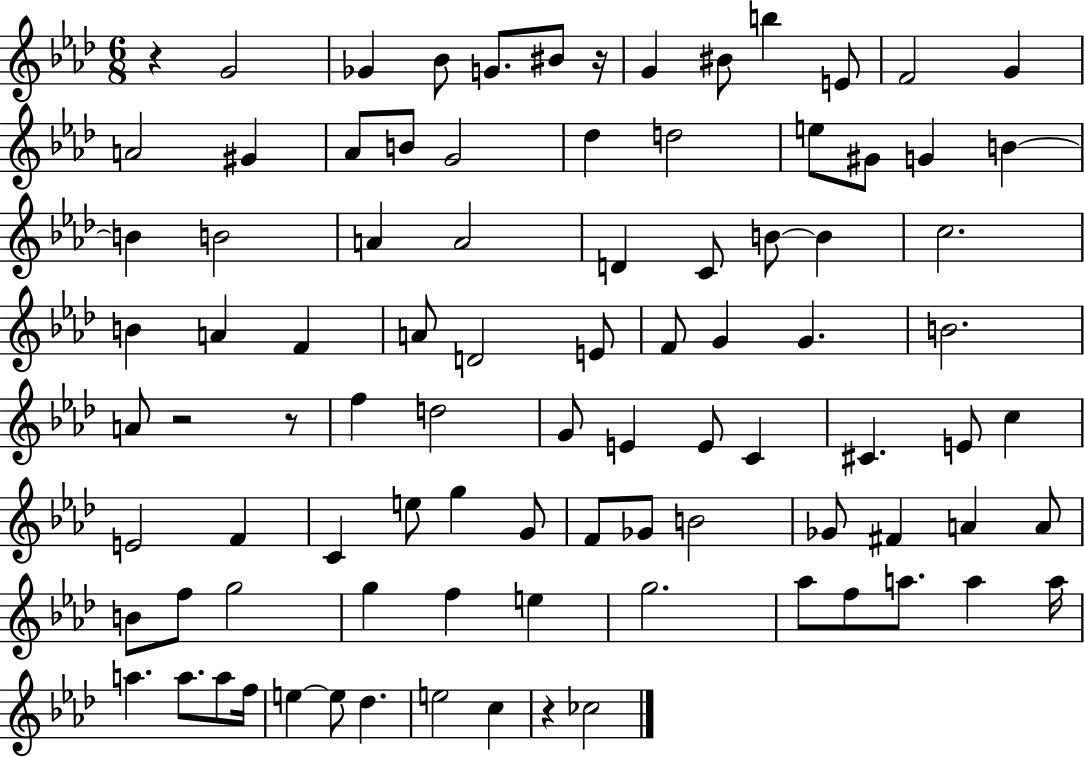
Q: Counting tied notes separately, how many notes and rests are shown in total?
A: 91